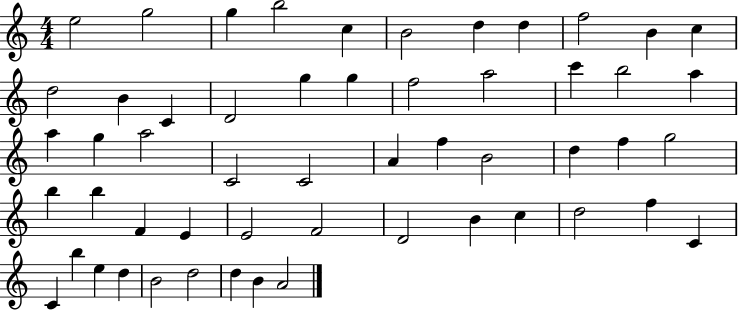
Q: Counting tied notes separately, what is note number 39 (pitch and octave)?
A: F4